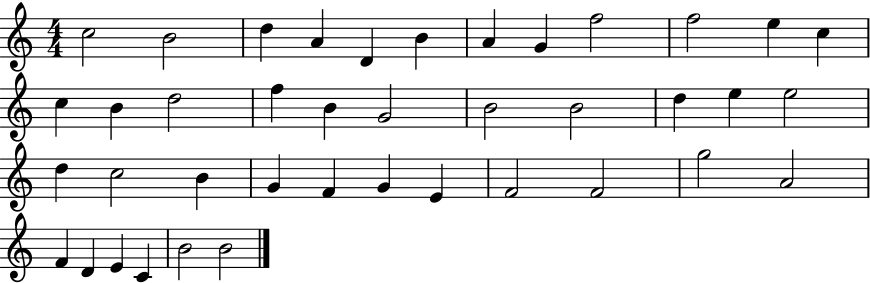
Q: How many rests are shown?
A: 0